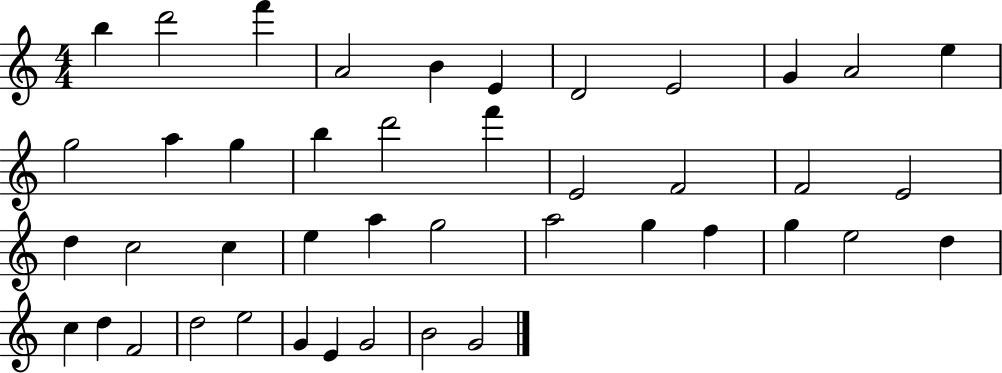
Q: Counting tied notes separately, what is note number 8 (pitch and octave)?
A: E4